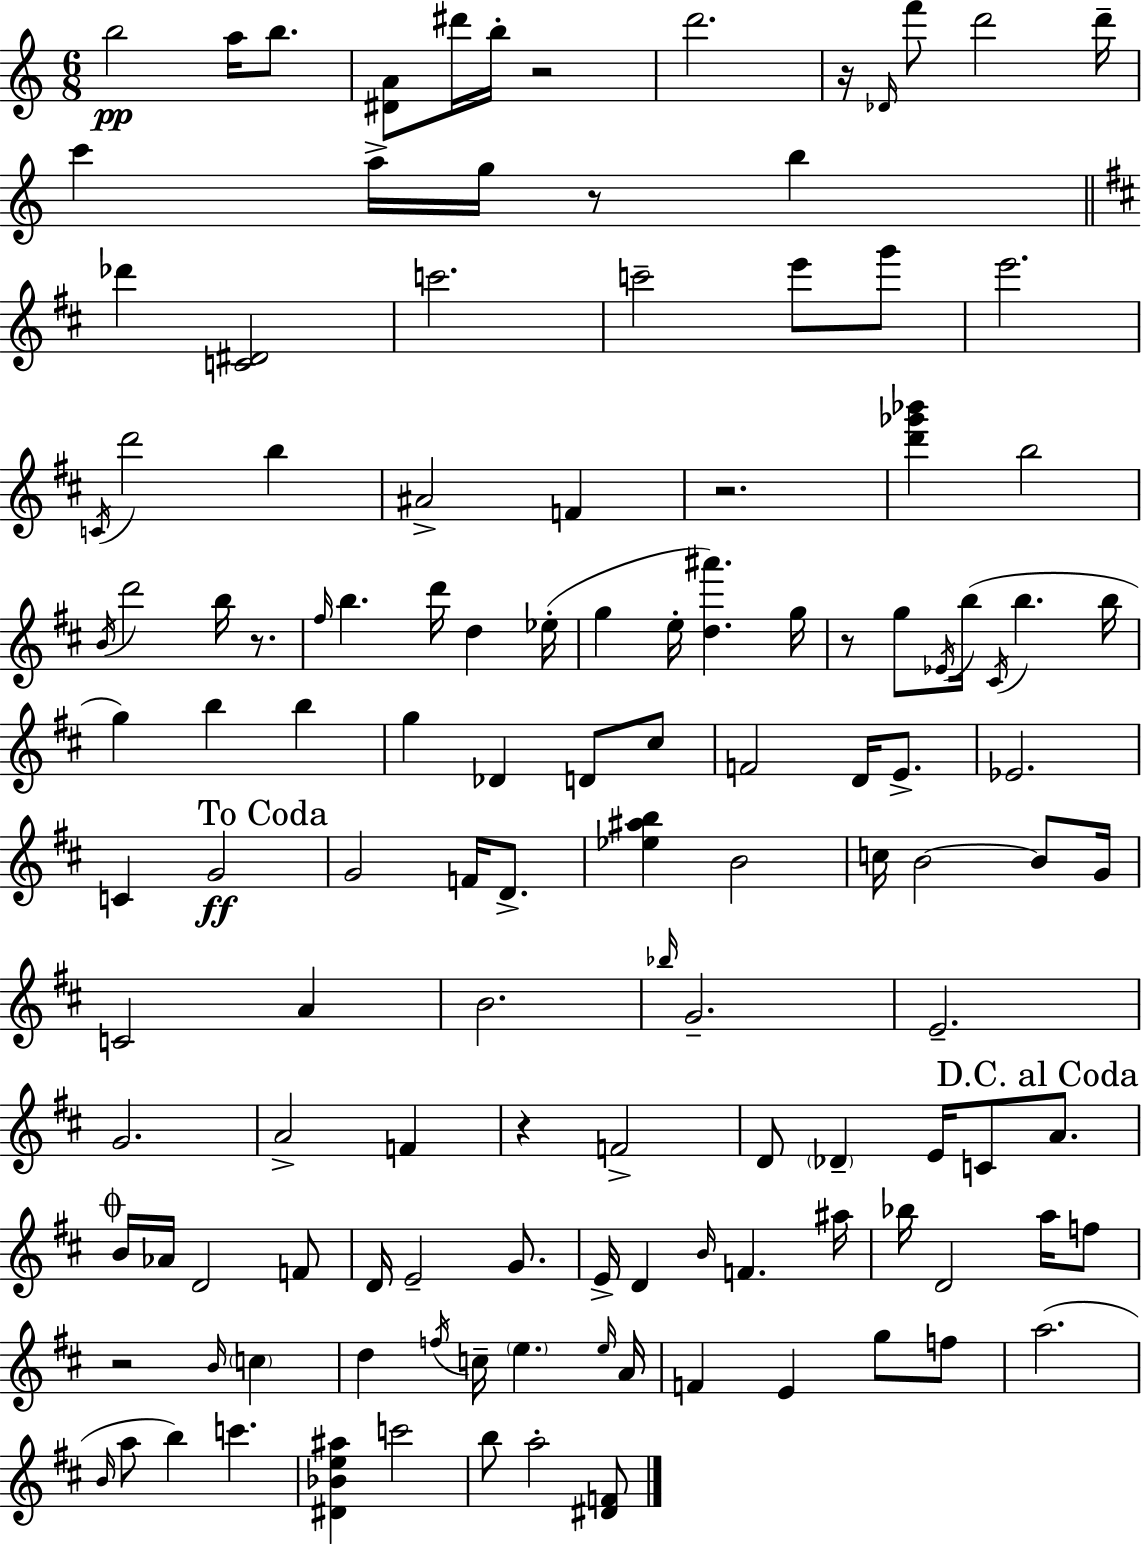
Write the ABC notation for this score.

X:1
T:
M:6/8
L:1/8
K:Am
!pp!b4 a/2 b3/2 | [^DA] ^d'/2 .b/2 z4 | d'6 | z/2 {_D/2} f' =d'4 !tenuto!=d'/2 |
c'2 !accent!a/2 g/2 z b2 ||
K:D
_d'2 [=C^D]4 | =c'6 | !tenuto!=c'4 e' g' | e'6 |
{/=C/2} d'4 b2 | !accent!^A4 =F2 | z6 | [d'_g'_b']2 =b4 |
{/B/2} d'4 b/2 z3/2 | {f/2} b3 d'/2 d2 (._e/2 | g2 .e/2 [d^a']3) g/2 | z g {/_E/2} (b/2 {/C/2} b3 b/2 |
g2) b2 b2 | g2 _D2 =D c | =F4 D/2 !accent!E3/2 | _E6 |
=C2 !ff!G4 "^To Coda"| G4 =F/2 !accent!D3/2 | [_e^ab]2 B4 | =c/2 B4- B G/2 |
=C4 A2 | B6 | {_b/2} !tenuto!G6 | !tenuto!E6 |
G6 | !accent!A4 =F2 | z2 !accent!=F4 | D !tenuto!_D2 E/2 =C A3/2 "^D.C. al Coda"|
!coda!B/2 _A/2 D4 =F | D/2 !tenuto!E4 G3/2 | !accent!E/2 D2 {B/2} =F3 ^a/2 | _b/2 D4 a/2 =f |
z4 {B/2} =c2 | d2 {/=f/2} !tenuto!=c/2 e3 {e/2} A/2 | =F2 E2 g =f | (a6 |
{B/2} a b2) =c'3 | [^D_Be^a]2 =c'4 | b .a4 [^D=F] |]